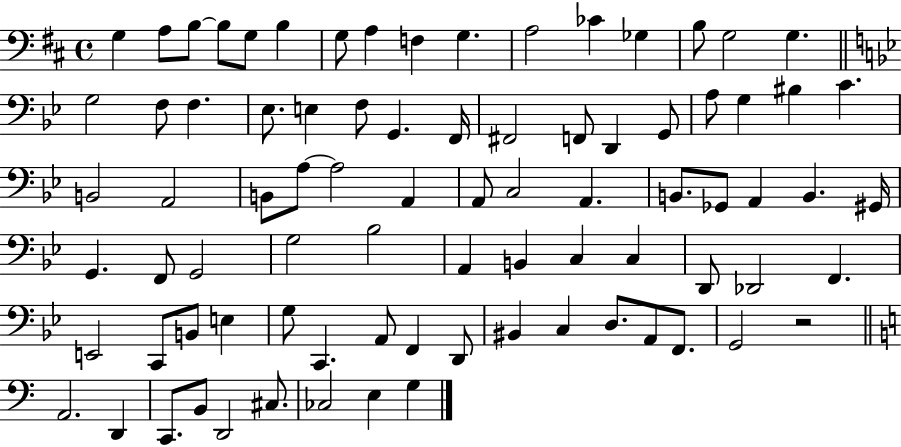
{
  \clef bass
  \time 4/4
  \defaultTimeSignature
  \key d \major
  g4 a8 b8~ b8 g8 b4 | g8 a4 f4 g4. | a2 ces'4 ges4 | b8 g2 g4. | \break \bar "||" \break \key bes \major g2 f8 f4. | ees8. e4 f8 g,4. f,16 | fis,2 f,8 d,4 g,8 | a8 g4 bis4 c'4. | \break b,2 a,2 | b,8 a8~ a2 a,4 | a,8 c2 a,4. | b,8. ges,8 a,4 b,4. gis,16 | \break g,4. f,8 g,2 | g2 bes2 | a,4 b,4 c4 c4 | d,8 des,2 f,4. | \break e,2 c,8 b,8 e4 | g8 c,4. a,8 f,4 d,8 | bis,4 c4 d8. a,8 f,8. | g,2 r2 | \break \bar "||" \break \key a \minor a,2. d,4 | c,8. b,8 d,2 cis8. | ces2 e4 g4 | \bar "|."
}